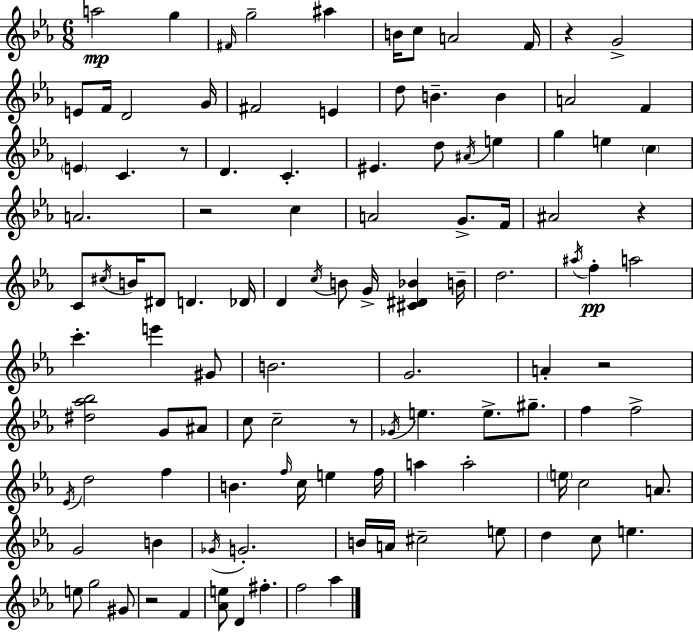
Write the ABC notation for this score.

X:1
T:
M:6/8
L:1/8
K:Cm
!mp!=a4 g2 | {^F/2} !tenuto!g4 ^a2 | =B/2 c =A4 F/2 | z2 !accent!G4 |
=E F/2 D4 G/2 | ^F4 =E2 | d !tenuto!=B3 =B2 | =A4 F2 |
=E2 C3 z | D3 .C3 | ^E3 d {/^A/2} =e2 | g2 =e2 c2 |
=A6 | z4 c2 | =A4 !accent!G3/2 F/2 | ^A4 z2 |
C {/^c/2} =B/2 ^D =D3 _D/2 | D2 {/c/2} =B !accent!G/2 [^C^D_B]2 !tenuto!=B/2 | d6 | {/^a/2} !pp!.f2 =a4 |
.c'3 =e'2 ^G | =B6 | G6 | .=A2 z4 |
[^dab]4 G ^A | c !tenuto!c4 z | {/_G/2} =e3 !accent!=e3/2 !tenuto!^g3/2 | f2 !accent!f4 |
{/E/2} d4 f2 | =B3 {f/2} c/2 =e2 f/2 | =a2 .=a4 | =e/2 c4 =A3/2 |
G4 =B2 | {/_G/2} .=G6 | =B/2 =A/2 !tenuto!^c4 =e | d2 c =e3 |
=e g4 ^G | z4 F2 | [A=e] D2 .^f3 | f4 a2 |]